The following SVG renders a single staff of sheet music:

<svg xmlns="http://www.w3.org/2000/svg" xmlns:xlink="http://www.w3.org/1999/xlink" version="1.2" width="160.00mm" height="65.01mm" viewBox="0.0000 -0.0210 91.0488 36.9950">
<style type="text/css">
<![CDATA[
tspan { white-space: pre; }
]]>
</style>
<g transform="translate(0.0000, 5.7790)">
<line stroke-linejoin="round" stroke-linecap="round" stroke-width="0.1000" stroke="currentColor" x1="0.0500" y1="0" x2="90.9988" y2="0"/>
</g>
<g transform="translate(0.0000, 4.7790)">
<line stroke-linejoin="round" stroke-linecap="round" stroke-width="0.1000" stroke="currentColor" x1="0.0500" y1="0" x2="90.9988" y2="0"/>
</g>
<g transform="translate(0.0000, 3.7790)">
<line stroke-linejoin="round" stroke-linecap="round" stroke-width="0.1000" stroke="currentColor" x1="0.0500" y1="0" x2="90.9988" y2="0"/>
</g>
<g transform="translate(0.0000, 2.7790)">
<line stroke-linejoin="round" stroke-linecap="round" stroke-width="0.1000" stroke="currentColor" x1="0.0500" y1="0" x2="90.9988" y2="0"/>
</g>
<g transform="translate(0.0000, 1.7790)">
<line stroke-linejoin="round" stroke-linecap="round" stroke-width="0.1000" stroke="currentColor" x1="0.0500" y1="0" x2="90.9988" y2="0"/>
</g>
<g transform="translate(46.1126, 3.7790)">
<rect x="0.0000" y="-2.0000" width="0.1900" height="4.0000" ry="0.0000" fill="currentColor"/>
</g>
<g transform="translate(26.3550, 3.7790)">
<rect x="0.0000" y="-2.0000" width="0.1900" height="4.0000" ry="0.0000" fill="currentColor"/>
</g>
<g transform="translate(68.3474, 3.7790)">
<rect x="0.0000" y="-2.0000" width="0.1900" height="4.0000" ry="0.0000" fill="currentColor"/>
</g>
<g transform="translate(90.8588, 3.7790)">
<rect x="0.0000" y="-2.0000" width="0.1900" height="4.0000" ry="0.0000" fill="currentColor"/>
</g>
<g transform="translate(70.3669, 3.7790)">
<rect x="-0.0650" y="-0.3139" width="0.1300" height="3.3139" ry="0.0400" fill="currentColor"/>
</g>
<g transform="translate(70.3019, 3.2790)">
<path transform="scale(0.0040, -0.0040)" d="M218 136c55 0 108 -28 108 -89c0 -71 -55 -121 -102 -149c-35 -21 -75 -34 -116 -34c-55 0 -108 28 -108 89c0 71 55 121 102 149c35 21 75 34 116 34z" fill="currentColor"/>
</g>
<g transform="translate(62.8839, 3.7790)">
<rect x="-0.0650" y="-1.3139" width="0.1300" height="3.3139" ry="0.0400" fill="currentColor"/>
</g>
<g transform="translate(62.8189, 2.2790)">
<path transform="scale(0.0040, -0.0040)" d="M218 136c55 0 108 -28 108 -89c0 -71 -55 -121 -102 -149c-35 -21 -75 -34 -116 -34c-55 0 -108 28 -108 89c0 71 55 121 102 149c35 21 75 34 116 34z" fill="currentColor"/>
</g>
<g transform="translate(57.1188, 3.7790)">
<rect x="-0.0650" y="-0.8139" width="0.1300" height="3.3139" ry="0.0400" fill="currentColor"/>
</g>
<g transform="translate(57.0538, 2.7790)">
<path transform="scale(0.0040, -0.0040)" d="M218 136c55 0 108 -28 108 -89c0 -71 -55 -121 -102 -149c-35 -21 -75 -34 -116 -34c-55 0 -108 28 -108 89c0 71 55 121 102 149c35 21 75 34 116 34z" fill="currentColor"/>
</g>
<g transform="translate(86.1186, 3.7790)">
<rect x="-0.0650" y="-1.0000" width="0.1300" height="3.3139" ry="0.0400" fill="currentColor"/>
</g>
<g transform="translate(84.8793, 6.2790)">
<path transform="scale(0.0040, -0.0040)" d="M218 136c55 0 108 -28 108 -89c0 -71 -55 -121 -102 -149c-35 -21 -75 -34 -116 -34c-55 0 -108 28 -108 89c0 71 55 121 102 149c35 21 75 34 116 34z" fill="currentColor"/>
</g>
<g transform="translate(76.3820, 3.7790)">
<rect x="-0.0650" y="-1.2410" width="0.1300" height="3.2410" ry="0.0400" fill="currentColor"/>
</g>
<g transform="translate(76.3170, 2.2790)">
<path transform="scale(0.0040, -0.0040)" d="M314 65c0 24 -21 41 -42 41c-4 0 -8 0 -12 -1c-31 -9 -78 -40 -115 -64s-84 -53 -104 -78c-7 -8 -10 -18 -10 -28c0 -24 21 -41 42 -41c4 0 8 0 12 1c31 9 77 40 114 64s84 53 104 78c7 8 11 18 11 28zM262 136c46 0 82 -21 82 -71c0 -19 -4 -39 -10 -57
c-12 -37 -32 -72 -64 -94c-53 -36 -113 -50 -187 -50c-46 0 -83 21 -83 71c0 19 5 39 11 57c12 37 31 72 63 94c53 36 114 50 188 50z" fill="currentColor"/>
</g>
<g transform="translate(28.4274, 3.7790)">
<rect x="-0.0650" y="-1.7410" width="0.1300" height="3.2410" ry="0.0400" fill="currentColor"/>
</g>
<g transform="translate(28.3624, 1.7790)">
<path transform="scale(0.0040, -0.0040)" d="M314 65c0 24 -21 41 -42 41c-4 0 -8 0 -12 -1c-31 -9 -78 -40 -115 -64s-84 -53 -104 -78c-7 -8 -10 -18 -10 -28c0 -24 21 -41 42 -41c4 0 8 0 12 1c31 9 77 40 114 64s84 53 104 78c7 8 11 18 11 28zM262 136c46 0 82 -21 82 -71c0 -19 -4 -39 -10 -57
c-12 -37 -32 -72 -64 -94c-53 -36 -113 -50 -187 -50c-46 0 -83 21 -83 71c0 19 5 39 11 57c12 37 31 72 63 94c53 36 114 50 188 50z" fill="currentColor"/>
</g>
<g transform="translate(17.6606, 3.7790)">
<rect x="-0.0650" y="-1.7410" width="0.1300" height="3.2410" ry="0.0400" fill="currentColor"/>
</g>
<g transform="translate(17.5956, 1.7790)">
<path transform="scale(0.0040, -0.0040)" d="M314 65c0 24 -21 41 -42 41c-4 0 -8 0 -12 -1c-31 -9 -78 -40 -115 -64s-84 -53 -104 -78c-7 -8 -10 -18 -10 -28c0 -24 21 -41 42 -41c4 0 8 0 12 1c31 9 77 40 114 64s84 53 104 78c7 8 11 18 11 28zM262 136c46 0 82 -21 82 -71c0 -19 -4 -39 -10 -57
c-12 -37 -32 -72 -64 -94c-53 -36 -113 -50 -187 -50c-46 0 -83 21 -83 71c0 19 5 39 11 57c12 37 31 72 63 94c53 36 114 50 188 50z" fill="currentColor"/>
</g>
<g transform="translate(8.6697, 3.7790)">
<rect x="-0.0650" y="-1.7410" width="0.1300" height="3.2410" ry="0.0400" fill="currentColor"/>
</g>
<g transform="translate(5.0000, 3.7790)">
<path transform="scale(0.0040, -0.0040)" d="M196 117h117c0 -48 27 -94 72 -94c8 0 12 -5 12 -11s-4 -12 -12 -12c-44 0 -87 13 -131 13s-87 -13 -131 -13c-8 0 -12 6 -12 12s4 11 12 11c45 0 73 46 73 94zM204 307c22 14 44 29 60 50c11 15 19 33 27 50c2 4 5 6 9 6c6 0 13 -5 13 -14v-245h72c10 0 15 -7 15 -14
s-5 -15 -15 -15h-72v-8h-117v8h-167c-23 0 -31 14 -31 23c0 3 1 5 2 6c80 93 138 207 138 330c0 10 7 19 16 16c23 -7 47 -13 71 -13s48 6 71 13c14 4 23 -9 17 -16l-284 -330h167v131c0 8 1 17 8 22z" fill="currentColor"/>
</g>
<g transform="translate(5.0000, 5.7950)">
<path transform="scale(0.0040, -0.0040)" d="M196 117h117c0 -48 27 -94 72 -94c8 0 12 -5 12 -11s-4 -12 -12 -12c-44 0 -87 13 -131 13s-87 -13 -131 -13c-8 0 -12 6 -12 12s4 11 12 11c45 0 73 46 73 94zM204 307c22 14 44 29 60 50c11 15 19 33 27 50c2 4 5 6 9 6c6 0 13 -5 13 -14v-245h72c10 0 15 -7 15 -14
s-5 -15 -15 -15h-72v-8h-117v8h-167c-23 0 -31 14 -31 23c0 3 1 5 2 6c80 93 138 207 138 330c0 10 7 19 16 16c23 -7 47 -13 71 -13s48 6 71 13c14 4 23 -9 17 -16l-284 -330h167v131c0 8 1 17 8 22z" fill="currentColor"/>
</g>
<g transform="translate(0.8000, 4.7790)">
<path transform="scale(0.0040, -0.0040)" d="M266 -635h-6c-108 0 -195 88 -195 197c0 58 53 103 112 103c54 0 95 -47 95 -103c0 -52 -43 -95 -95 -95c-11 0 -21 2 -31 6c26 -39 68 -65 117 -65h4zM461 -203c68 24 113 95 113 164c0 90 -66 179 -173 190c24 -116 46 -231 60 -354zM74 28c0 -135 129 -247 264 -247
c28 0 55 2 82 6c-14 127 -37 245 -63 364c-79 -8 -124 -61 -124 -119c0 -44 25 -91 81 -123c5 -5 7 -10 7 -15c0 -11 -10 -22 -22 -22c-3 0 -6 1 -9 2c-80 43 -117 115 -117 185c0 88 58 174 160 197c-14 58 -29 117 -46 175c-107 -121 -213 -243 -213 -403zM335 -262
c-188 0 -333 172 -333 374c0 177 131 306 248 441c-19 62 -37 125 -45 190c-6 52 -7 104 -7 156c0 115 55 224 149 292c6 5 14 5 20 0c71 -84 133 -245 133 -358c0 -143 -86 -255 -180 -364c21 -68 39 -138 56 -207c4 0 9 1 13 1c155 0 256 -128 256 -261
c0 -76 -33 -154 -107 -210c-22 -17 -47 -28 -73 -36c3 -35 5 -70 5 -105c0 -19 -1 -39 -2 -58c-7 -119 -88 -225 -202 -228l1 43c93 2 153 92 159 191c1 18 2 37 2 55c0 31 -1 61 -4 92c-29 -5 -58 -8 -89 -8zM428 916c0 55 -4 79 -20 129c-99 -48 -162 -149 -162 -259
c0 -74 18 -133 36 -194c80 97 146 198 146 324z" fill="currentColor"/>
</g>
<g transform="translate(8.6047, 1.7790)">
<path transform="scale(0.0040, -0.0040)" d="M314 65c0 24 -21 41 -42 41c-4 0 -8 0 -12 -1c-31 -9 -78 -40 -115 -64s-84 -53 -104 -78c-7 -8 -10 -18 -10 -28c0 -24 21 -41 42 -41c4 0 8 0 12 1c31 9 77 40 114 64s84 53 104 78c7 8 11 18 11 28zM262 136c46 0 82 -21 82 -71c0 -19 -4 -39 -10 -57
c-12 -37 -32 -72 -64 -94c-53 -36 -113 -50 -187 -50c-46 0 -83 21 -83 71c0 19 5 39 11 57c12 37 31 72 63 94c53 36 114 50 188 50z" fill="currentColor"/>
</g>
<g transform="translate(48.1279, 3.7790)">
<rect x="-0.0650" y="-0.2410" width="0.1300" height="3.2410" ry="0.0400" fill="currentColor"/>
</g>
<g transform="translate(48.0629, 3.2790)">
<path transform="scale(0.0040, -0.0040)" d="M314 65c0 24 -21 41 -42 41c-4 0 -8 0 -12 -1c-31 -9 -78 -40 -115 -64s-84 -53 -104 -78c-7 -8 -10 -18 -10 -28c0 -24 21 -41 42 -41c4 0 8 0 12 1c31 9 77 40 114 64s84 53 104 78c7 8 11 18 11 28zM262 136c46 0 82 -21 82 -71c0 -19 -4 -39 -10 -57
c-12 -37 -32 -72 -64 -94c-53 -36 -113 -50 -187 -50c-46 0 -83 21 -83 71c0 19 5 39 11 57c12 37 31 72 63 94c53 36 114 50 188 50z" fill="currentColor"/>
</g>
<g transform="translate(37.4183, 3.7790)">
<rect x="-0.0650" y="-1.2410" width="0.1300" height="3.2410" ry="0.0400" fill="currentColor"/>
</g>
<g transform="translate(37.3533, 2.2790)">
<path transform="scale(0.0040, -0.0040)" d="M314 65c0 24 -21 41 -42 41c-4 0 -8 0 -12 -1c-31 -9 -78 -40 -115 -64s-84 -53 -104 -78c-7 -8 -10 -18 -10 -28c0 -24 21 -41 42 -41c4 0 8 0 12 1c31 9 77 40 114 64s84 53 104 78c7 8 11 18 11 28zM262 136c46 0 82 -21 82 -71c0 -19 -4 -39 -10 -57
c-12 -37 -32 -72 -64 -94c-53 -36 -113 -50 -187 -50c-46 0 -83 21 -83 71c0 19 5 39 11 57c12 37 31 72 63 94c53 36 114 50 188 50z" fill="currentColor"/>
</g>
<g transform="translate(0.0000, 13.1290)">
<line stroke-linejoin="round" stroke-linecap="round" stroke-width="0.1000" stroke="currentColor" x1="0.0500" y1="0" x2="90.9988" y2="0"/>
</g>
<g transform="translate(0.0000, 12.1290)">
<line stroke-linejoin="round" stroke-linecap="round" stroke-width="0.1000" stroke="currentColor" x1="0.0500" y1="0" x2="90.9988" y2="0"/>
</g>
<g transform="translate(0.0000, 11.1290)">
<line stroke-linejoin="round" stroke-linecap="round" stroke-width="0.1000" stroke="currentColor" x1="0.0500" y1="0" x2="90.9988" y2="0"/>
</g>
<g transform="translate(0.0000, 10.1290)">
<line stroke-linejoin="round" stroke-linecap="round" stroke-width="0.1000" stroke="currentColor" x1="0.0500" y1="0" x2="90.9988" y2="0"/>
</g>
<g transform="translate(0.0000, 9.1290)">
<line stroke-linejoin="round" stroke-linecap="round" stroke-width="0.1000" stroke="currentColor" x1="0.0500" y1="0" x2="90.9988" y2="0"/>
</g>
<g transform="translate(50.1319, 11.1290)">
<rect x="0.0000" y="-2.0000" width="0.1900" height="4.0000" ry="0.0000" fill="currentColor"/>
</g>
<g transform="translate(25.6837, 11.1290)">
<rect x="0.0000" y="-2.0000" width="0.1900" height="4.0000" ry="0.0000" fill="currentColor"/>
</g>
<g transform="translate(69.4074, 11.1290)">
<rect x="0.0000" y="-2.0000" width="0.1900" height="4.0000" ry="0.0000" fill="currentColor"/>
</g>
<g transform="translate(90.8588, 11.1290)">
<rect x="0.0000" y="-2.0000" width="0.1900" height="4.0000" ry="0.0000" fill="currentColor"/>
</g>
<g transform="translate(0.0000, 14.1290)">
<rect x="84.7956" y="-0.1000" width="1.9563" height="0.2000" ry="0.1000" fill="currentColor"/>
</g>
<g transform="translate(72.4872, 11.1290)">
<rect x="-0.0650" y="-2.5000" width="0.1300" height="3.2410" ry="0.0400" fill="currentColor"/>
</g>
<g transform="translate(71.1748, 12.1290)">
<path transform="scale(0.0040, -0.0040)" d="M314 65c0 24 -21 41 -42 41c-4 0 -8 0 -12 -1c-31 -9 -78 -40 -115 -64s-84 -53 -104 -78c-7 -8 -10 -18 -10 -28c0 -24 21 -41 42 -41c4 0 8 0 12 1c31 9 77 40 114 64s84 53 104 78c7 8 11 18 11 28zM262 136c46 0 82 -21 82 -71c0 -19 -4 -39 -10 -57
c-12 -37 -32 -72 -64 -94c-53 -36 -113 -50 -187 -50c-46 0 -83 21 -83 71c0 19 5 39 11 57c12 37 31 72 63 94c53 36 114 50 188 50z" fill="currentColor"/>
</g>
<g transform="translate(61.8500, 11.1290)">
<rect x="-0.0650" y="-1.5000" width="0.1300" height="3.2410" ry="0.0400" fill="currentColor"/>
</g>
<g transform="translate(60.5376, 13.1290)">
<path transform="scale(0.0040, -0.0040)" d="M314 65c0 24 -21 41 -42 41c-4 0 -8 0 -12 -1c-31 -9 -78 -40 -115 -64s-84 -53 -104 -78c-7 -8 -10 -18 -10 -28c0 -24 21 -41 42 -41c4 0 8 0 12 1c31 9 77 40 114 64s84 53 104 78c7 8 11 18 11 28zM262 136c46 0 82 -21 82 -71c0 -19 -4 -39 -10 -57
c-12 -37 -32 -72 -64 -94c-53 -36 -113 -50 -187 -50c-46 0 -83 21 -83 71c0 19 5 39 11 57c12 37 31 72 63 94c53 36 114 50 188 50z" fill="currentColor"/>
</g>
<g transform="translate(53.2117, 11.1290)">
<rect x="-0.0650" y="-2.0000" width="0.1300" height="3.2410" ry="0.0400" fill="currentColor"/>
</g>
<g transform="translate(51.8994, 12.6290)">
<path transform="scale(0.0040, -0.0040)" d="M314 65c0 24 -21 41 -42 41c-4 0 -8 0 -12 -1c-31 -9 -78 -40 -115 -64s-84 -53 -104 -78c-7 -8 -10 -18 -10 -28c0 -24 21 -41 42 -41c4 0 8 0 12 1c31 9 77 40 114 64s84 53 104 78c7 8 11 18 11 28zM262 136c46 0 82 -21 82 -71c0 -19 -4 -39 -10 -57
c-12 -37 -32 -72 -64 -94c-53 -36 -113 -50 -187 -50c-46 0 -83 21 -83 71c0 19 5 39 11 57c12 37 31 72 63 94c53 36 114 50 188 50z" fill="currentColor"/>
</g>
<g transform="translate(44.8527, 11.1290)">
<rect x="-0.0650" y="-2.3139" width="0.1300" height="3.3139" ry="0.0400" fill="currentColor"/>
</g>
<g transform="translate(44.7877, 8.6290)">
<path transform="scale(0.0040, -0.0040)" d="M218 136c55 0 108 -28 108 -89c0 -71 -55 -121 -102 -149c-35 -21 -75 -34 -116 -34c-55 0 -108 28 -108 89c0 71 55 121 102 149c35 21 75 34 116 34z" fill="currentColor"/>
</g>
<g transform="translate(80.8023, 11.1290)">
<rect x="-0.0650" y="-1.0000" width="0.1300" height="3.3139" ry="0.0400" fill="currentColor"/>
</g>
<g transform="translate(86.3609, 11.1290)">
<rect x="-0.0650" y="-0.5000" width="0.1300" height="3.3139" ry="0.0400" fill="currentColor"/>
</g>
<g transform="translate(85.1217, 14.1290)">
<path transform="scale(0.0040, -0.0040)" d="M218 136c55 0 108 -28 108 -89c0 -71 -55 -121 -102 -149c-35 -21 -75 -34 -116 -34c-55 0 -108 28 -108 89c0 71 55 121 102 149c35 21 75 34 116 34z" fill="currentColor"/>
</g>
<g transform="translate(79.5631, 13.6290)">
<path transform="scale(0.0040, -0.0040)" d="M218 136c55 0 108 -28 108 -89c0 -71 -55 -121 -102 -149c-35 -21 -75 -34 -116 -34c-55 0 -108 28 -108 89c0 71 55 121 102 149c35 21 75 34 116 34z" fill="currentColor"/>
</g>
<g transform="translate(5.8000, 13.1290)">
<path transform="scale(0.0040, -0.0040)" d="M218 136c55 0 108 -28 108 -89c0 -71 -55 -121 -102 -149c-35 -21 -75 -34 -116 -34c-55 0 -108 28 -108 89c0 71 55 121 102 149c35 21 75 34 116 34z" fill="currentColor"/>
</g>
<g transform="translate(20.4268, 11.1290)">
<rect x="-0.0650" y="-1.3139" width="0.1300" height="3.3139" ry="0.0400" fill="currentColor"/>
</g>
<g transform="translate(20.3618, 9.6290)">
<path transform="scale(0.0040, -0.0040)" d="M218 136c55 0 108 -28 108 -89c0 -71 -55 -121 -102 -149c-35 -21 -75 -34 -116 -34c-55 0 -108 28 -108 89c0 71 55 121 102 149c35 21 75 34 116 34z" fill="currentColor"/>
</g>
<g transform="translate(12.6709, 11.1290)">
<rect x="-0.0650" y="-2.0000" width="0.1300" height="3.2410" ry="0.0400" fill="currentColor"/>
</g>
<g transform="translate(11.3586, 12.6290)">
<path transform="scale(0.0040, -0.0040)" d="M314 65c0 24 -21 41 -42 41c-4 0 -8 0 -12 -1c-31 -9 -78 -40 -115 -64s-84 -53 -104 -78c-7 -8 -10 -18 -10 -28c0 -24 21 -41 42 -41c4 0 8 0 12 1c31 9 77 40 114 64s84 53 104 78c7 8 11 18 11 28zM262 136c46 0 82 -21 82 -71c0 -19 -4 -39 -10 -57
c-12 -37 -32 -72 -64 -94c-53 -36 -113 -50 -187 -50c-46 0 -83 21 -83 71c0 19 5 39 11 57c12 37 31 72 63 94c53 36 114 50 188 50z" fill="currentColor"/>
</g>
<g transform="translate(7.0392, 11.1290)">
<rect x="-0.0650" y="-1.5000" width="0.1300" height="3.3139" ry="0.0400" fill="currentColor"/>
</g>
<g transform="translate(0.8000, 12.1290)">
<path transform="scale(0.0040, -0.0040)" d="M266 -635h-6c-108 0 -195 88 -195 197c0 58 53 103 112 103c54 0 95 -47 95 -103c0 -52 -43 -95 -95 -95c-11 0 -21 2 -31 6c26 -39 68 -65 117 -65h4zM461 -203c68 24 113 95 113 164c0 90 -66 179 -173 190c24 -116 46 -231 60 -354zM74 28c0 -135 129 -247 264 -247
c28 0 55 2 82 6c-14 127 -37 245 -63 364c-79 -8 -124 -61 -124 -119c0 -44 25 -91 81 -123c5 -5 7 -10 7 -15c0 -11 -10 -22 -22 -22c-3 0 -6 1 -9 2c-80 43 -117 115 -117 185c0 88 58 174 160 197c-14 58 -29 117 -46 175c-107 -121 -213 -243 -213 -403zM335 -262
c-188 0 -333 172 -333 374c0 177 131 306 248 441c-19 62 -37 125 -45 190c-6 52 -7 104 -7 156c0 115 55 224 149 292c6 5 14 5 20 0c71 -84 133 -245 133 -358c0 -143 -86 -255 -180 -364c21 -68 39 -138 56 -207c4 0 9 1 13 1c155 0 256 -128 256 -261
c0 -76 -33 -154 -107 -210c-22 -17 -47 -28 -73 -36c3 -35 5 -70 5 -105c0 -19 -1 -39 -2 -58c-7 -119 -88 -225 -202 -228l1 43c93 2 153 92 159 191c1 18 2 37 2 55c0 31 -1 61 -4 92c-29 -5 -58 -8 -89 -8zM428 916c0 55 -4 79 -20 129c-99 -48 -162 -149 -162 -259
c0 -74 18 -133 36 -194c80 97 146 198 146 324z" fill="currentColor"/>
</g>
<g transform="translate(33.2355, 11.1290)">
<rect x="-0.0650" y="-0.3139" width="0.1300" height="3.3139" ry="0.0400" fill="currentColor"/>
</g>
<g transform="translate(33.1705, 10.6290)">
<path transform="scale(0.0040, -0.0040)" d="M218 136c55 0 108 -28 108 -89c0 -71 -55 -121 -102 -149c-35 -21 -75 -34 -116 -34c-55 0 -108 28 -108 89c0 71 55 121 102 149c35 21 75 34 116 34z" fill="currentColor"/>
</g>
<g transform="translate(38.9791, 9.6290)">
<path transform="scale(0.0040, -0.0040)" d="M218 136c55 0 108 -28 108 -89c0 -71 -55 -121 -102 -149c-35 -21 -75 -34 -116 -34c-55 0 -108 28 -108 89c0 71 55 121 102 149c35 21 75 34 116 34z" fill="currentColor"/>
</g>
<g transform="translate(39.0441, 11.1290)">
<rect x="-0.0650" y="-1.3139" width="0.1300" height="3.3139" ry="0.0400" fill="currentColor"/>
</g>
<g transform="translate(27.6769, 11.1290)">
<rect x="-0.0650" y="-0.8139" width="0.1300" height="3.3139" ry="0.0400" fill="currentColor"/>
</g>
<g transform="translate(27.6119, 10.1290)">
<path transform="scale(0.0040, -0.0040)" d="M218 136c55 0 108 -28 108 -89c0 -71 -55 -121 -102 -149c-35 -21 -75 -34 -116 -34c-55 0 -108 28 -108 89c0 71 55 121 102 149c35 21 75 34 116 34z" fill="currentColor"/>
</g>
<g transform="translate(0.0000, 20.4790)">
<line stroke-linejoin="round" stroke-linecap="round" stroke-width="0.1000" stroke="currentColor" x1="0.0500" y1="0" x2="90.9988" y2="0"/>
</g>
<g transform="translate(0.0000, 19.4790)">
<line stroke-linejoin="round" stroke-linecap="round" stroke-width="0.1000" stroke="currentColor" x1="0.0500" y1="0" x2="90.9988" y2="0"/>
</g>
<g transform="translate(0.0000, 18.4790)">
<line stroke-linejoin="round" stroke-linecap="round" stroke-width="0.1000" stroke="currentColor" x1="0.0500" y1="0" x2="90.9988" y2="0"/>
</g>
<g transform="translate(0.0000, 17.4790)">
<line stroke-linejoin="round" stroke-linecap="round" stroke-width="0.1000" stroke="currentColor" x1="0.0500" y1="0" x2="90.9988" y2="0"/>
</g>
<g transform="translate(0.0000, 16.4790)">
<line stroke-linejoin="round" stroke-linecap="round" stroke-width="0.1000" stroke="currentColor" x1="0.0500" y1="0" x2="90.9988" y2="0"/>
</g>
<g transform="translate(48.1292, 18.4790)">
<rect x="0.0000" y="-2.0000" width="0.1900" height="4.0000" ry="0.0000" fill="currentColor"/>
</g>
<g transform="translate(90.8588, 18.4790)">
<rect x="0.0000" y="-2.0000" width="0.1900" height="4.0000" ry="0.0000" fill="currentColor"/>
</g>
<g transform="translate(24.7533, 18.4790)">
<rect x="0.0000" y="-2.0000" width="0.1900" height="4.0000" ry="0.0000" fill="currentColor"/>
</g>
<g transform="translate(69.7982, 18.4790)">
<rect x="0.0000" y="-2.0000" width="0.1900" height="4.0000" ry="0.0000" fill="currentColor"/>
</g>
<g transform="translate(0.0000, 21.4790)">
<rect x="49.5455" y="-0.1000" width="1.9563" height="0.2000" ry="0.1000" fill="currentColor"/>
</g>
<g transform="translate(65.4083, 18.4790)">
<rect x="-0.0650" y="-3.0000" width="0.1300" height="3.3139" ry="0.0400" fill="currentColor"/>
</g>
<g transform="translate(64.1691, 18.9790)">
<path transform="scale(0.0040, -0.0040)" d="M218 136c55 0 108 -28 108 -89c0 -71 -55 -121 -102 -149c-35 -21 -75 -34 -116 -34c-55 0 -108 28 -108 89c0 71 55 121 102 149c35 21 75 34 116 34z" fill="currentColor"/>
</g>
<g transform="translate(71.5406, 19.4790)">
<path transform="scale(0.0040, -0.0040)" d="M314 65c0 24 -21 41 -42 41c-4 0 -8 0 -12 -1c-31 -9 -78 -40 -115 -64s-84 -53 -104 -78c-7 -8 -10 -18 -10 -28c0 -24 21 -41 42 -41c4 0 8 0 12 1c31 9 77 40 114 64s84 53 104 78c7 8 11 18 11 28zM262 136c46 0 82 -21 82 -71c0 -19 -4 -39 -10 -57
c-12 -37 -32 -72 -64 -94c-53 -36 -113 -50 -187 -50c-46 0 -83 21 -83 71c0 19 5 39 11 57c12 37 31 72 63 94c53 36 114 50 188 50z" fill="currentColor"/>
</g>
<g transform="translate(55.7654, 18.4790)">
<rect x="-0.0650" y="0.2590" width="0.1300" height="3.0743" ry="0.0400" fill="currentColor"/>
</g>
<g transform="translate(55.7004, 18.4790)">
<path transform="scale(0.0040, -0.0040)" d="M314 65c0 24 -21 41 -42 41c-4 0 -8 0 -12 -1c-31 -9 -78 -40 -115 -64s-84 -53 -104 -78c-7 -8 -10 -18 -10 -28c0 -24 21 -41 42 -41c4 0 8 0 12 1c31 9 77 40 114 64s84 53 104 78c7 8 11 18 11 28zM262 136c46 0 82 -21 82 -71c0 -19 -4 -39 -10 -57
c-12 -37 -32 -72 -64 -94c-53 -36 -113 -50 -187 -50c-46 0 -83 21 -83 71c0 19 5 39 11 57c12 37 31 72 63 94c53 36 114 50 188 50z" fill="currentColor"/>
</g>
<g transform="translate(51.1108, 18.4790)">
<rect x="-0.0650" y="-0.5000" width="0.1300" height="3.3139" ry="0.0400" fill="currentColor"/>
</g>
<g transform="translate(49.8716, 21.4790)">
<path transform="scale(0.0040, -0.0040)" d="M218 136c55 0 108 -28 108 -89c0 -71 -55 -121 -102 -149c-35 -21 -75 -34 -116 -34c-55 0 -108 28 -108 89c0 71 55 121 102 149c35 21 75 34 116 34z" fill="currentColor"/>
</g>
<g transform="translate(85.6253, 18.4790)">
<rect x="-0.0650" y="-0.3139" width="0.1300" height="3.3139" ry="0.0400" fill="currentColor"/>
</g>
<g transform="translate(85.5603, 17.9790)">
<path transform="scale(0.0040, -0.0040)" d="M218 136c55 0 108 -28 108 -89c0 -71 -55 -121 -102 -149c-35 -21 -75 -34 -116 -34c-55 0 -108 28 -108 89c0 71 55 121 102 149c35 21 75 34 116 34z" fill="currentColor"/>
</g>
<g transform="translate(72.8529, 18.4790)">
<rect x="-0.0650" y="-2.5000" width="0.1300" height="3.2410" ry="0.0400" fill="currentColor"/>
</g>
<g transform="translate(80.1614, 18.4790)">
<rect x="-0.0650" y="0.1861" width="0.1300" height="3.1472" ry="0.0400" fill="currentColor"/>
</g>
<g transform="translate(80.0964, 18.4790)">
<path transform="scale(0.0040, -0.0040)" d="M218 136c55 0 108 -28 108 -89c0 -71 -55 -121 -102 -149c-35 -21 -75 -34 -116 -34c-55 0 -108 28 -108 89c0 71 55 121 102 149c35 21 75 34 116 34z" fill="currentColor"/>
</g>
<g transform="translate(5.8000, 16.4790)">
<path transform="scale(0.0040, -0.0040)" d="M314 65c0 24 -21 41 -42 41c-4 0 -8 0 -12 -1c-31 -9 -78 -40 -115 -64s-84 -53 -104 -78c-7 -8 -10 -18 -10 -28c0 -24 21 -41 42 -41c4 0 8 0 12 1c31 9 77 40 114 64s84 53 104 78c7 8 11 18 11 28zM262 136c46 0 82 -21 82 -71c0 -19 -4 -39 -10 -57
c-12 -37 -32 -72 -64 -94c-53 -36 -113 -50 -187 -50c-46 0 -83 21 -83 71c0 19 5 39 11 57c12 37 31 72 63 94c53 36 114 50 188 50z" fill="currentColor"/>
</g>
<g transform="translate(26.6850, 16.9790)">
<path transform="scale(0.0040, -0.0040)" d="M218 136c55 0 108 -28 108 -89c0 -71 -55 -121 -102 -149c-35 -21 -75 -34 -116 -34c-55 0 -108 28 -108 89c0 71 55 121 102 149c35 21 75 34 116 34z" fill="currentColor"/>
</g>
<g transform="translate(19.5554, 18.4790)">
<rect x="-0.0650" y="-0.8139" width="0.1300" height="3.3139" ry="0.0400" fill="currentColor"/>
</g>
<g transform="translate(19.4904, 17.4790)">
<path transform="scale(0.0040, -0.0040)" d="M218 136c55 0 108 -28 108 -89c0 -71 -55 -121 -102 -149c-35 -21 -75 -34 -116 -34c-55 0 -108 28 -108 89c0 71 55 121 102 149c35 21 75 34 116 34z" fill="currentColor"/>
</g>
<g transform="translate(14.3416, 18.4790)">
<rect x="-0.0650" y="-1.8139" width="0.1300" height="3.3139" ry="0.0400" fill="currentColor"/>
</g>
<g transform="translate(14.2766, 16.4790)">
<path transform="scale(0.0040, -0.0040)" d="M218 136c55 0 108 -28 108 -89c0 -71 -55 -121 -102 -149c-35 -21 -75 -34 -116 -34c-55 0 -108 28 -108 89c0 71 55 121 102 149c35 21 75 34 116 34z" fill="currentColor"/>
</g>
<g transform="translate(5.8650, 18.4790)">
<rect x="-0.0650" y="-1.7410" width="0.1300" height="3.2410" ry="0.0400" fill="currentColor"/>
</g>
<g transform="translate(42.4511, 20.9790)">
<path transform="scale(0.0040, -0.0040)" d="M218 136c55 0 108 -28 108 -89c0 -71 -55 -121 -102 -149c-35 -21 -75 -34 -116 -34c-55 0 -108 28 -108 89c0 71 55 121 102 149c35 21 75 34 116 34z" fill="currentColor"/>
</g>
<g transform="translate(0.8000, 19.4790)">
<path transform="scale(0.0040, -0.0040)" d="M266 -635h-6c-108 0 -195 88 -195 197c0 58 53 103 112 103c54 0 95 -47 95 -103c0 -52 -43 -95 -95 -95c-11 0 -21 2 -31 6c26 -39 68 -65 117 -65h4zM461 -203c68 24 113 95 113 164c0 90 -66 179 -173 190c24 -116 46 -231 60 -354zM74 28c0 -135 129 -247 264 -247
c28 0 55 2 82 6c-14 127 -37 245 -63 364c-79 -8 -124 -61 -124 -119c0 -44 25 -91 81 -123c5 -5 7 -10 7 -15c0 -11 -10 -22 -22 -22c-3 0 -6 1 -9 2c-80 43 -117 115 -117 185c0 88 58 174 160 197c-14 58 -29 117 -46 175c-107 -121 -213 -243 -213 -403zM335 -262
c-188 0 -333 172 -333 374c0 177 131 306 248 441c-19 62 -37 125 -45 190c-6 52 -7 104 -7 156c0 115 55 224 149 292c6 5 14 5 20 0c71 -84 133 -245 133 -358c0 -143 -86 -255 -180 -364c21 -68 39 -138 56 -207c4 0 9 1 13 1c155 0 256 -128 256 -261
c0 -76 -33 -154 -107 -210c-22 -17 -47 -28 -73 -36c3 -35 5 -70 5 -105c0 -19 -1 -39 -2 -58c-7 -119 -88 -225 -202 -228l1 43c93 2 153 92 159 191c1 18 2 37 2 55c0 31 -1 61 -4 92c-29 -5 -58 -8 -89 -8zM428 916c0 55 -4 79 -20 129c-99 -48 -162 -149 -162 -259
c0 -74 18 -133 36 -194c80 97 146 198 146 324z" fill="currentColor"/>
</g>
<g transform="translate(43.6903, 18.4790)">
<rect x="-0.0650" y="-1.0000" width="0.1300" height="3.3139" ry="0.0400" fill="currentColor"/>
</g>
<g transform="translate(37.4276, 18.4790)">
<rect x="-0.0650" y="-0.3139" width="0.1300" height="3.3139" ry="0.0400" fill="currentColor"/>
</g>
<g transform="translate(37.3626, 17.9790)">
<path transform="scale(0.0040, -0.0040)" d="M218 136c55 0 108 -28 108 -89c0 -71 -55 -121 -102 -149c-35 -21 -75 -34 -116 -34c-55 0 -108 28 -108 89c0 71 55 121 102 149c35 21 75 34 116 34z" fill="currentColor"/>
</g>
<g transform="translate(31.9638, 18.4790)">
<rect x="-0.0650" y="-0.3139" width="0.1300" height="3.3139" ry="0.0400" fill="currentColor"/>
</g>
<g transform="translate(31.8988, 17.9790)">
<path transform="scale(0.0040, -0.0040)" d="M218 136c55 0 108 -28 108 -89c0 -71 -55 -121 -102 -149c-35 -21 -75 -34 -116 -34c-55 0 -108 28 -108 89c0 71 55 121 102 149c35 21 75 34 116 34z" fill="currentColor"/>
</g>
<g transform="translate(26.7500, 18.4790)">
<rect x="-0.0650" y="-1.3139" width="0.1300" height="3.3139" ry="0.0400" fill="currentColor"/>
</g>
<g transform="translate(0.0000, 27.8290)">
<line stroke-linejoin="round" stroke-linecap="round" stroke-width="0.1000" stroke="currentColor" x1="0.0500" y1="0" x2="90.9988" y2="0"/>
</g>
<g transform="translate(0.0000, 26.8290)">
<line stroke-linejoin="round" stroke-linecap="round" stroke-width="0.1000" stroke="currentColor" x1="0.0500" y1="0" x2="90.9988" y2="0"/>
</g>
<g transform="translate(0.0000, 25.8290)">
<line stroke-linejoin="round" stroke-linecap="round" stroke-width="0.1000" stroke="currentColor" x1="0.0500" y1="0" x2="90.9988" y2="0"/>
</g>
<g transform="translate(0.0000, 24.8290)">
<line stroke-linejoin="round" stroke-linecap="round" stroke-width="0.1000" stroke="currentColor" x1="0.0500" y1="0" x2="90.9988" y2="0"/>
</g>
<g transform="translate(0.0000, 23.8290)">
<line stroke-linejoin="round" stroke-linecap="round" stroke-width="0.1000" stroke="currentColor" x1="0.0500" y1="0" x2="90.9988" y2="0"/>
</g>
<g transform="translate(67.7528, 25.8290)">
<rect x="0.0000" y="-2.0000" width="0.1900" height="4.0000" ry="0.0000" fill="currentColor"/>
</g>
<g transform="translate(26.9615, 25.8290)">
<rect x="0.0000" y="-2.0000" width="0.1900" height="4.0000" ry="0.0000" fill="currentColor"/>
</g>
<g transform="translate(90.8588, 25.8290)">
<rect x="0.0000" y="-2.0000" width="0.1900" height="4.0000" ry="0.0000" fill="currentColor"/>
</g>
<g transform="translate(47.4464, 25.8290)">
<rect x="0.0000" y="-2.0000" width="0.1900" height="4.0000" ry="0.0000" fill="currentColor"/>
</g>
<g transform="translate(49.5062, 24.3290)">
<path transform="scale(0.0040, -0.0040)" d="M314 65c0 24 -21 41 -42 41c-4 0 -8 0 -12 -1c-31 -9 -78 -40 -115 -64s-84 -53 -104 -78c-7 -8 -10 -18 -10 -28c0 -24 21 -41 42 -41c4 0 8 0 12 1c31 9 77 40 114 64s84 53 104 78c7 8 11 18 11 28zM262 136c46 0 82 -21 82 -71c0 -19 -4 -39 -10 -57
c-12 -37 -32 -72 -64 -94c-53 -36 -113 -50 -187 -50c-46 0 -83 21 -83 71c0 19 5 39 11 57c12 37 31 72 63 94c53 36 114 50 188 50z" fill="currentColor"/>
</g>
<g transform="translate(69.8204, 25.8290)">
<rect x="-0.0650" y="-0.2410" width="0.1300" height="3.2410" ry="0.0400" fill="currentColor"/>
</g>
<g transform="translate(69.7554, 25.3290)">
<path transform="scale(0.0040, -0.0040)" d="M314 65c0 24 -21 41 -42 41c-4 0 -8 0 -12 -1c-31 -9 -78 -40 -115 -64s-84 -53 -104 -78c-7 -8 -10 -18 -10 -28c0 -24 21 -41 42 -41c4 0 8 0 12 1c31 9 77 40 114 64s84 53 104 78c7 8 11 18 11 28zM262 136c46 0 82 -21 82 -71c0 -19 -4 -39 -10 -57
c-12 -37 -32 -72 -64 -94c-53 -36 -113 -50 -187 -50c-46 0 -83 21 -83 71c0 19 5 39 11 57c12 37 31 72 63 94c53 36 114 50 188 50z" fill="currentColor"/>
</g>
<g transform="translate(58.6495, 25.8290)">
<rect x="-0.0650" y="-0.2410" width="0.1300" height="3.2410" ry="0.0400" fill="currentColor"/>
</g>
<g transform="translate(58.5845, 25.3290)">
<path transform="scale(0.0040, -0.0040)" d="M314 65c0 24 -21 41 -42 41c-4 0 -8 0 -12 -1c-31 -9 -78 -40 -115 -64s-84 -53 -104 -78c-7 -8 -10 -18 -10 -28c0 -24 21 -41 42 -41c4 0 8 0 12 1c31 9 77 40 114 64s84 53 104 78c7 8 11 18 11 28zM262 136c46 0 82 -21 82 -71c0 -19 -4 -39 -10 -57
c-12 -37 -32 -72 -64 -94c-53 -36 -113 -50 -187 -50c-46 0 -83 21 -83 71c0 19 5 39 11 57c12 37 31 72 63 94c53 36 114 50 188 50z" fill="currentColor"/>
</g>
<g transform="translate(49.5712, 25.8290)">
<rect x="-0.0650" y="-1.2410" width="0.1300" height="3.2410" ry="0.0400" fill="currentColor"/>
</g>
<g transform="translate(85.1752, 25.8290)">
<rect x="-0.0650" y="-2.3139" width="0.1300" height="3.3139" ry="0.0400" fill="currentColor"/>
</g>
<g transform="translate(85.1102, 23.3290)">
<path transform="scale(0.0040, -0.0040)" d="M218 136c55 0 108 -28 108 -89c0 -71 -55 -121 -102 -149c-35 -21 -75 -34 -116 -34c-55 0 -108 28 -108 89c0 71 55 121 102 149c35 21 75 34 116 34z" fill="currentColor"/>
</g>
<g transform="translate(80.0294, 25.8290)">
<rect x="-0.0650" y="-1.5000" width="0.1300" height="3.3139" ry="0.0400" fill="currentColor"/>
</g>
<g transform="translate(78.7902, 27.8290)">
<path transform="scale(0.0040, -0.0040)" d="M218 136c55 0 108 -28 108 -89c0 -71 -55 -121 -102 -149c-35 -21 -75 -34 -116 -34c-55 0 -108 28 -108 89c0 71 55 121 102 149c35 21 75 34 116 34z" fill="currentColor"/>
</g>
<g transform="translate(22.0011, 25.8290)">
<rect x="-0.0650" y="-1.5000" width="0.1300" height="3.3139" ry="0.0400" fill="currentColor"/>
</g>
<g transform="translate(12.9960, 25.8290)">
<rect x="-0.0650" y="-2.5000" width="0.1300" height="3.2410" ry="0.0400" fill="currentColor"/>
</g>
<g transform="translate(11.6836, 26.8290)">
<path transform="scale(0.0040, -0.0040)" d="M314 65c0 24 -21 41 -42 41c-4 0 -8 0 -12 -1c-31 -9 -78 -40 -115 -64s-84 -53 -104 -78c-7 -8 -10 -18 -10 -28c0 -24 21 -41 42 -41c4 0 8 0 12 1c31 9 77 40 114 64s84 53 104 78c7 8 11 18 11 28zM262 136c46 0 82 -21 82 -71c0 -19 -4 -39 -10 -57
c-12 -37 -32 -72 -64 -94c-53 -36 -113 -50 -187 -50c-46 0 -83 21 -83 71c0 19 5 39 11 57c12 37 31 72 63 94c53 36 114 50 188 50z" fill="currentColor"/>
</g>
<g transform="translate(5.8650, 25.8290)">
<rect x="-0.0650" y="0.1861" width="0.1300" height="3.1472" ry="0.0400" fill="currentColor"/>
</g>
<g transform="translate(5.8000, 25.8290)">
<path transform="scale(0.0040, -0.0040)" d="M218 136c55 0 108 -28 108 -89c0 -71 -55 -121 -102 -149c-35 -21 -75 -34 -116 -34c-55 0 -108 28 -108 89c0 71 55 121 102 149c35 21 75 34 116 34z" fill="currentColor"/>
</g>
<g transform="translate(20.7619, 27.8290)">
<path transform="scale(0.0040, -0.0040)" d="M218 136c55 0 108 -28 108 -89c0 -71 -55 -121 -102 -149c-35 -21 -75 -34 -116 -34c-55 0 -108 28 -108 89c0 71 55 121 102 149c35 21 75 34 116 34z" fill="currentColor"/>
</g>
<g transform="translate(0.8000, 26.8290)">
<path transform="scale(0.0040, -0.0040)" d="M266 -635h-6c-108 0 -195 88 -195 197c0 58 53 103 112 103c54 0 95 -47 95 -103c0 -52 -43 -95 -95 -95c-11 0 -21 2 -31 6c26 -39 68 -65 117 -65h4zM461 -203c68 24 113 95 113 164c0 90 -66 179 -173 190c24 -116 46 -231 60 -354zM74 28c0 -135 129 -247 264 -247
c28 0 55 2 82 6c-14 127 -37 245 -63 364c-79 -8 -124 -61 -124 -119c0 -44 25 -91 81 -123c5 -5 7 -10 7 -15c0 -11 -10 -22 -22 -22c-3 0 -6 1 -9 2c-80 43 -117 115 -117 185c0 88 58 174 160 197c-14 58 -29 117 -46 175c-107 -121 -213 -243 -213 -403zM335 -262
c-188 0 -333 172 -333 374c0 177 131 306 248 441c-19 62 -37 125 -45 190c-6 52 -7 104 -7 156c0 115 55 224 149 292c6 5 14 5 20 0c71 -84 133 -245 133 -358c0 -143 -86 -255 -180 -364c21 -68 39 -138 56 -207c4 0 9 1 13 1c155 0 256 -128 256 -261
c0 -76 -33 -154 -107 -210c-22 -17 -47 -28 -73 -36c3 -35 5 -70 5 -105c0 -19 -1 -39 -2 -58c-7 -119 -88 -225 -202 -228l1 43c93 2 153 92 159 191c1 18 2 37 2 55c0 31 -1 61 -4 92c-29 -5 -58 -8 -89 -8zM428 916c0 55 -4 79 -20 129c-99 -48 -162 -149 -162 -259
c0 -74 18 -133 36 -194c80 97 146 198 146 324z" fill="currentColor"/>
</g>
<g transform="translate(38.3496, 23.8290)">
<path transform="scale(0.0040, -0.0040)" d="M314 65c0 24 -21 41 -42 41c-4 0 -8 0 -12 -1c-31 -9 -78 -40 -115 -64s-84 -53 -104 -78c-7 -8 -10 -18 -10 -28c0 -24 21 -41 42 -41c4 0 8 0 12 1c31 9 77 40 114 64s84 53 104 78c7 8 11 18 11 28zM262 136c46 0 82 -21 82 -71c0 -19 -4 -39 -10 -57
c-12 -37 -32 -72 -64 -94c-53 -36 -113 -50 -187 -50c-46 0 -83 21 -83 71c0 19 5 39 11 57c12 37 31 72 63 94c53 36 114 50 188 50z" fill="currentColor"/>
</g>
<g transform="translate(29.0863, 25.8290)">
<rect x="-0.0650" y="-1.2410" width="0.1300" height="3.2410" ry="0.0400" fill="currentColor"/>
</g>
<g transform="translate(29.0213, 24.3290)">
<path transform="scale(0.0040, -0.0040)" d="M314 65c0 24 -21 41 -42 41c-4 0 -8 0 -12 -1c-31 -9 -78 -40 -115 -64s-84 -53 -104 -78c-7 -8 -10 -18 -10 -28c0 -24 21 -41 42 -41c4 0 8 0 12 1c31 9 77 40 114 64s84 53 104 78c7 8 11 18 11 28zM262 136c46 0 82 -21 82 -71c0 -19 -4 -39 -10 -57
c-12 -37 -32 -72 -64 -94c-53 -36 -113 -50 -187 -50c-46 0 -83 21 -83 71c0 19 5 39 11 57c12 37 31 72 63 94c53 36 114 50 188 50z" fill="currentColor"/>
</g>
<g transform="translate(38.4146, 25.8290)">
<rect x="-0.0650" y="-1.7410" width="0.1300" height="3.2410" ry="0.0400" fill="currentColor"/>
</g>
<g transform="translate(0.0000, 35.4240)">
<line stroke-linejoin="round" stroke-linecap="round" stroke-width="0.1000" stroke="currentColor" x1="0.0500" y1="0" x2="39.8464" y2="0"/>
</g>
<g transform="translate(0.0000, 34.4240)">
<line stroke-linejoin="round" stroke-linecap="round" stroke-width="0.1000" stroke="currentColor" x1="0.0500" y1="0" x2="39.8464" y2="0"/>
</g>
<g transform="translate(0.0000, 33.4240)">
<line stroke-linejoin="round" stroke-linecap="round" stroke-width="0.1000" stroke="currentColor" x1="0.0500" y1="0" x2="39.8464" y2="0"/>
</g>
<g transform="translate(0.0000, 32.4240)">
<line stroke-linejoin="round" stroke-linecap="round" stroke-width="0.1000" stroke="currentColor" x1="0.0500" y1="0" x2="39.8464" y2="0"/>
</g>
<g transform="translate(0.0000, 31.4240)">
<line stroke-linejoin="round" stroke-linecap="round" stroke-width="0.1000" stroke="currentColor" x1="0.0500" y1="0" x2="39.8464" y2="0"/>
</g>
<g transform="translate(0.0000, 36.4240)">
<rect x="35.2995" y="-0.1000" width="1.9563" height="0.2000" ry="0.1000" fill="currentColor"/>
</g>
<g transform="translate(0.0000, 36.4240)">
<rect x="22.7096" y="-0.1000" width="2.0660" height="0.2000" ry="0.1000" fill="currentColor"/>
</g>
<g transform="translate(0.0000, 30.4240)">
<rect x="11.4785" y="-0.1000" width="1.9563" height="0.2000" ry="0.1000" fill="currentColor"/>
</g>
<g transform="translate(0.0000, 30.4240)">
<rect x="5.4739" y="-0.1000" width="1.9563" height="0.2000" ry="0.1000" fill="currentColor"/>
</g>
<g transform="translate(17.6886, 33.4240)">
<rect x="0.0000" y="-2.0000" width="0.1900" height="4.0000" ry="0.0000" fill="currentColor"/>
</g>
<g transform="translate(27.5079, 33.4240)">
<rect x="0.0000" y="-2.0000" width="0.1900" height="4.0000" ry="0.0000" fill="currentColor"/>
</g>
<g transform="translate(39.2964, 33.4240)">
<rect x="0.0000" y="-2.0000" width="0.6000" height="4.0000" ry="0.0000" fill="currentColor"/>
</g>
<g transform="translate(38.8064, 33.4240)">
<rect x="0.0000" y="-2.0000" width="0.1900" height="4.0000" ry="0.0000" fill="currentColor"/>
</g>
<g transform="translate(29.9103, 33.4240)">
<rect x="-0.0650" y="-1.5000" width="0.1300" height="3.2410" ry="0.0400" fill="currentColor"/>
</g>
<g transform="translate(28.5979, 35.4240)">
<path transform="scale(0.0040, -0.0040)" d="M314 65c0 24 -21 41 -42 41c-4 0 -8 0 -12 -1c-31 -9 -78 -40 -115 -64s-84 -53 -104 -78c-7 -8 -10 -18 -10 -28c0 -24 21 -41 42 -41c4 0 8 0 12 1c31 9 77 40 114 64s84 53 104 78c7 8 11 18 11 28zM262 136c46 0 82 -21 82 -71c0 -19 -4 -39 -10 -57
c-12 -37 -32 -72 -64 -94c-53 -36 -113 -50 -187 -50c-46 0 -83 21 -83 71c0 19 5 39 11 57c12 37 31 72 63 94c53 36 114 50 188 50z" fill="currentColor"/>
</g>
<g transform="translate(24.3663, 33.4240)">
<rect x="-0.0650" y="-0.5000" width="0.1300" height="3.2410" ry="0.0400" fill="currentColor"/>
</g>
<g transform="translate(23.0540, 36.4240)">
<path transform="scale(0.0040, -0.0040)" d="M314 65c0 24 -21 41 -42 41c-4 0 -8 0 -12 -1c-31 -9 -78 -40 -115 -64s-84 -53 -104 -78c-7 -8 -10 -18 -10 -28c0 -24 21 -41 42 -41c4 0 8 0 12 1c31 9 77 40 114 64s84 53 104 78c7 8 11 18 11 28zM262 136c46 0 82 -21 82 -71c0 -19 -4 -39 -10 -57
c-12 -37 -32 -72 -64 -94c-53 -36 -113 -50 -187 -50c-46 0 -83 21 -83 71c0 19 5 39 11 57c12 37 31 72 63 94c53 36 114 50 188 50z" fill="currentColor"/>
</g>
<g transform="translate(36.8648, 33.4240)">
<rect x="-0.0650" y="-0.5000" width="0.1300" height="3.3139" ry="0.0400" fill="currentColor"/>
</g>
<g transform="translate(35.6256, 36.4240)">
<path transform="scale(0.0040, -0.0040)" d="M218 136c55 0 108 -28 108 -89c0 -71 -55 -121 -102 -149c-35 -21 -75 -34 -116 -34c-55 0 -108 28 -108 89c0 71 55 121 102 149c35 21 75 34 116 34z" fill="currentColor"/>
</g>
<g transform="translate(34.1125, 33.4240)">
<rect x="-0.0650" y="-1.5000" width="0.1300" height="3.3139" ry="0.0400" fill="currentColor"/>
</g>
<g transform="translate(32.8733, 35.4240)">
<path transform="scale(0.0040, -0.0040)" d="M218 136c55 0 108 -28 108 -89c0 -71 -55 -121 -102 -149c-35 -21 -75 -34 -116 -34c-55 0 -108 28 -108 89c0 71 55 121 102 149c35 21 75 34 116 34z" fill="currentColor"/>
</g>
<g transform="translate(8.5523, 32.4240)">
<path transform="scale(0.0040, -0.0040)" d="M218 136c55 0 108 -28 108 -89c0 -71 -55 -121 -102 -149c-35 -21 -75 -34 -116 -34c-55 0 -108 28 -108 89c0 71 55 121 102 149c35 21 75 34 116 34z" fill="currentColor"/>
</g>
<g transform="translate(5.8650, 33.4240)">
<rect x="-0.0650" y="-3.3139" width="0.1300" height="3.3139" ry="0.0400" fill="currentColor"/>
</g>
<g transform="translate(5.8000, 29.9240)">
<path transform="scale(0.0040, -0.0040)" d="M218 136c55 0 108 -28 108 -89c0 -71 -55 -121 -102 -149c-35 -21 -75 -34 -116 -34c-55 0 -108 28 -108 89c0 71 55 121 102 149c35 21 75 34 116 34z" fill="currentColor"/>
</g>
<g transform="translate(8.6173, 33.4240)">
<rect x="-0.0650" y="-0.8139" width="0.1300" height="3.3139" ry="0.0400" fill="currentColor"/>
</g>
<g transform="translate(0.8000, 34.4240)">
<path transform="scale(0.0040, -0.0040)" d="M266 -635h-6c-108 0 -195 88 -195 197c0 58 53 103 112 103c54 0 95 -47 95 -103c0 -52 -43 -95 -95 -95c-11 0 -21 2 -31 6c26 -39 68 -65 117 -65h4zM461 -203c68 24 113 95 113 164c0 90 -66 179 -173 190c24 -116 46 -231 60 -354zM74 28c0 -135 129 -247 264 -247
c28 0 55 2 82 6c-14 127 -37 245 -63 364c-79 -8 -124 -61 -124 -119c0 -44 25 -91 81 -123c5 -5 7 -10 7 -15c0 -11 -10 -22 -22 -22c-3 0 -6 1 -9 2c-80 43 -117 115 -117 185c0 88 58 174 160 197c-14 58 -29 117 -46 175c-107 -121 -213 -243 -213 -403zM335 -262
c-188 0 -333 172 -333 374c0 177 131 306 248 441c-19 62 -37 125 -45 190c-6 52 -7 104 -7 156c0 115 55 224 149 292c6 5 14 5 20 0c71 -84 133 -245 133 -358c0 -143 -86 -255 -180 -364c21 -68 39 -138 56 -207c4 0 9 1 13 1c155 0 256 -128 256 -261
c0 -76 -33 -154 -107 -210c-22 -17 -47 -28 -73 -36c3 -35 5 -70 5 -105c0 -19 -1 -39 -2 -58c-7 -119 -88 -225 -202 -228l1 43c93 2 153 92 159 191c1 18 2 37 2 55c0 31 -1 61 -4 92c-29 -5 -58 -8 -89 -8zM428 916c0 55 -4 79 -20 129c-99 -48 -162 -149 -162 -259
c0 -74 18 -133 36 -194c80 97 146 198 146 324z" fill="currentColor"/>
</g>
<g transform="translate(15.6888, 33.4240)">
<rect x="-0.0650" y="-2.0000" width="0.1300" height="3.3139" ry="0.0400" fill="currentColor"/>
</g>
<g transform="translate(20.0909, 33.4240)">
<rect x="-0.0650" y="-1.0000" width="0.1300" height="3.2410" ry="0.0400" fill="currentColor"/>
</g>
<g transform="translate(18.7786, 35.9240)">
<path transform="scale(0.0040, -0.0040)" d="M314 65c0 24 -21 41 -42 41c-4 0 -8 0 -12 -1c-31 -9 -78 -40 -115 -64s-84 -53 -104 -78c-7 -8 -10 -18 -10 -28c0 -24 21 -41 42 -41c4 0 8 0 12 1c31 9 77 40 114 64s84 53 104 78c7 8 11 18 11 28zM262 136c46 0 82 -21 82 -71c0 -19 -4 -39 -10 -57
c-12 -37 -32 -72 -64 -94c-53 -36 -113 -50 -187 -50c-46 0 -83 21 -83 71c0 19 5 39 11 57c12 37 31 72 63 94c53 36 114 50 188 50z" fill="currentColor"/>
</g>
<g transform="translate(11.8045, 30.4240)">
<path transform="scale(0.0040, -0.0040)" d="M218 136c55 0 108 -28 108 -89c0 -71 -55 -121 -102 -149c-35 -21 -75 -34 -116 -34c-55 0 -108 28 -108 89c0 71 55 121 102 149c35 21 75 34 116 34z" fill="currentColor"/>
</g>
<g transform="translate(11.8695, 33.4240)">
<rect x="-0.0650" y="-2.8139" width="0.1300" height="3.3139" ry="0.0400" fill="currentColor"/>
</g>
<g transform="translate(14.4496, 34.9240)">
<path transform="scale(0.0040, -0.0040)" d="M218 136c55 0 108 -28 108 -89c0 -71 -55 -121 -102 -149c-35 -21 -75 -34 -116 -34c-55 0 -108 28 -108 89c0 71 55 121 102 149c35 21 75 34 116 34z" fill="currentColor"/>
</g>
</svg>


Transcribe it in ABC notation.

X:1
T:
M:4/4
L:1/8
K:C
f4 f4 | f4 e4 | c4 d2 e2 | c2 e4 D2 |
E2 F4 e2 | d2 c2 e2 g2 | F4 E4 | G4 D2 C2 |
f4 f2 d2 | e2 c2 c2 D2 | C2 B4 A2 | G4 B2 c2 |
B2 G4 E2 | e4 f4 | e4 c4 | c4 E2 g2 |
b2 d2 a2 F2 | D4 C4 | E4 E2 C2 |]